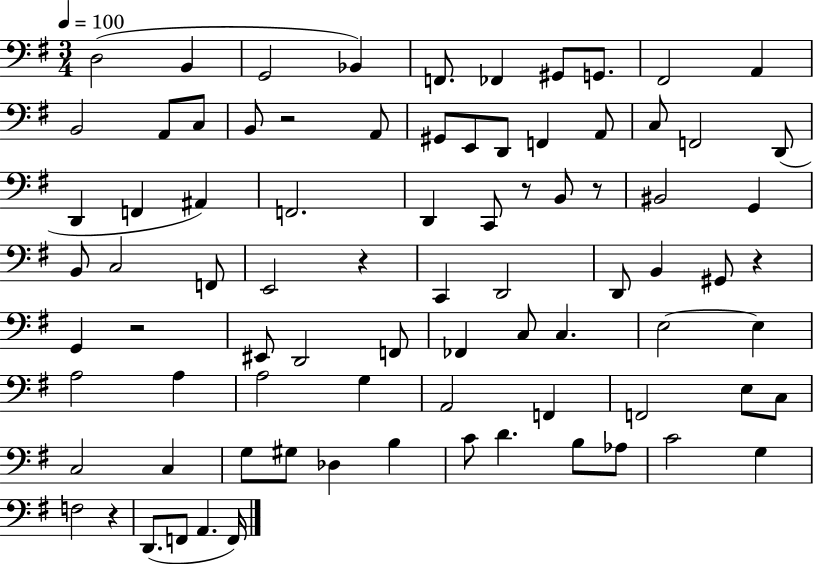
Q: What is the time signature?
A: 3/4